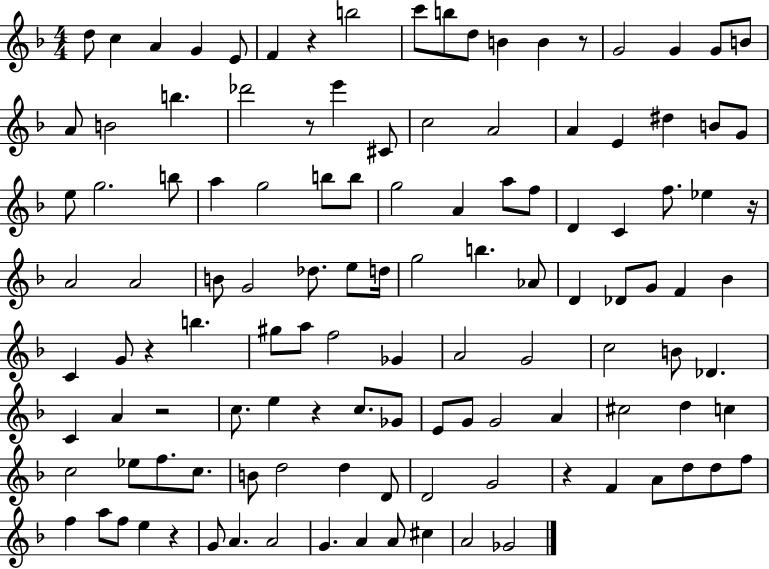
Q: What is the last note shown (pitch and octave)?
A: Gb4